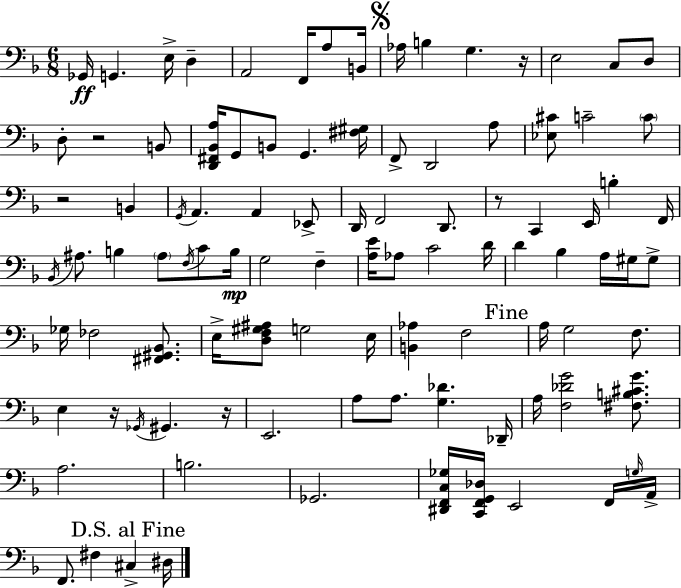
Gb2/s G2/q. E3/s D3/q A2/h F2/s A3/e B2/s Ab3/s B3/q G3/q. R/s E3/h C3/e D3/e D3/e R/h B2/e [D2,F#2,Bb2,A3]/s G2/e B2/e G2/q. [F#3,G#3]/s F2/e D2/h A3/e [Eb3,C#4]/e C4/h C4/e R/h B2/q {G2/s} A2/q. A2/q Eb2/e D2/s F2/h D2/e. R/e C2/q E2/s B3/q F2/s {Bb2/s} A#3/e. B3/q A#3/e {F3/s} C4/e B3/s G3/h F3/q [A3,E4]/s Ab3/e C4/h D4/s D4/q Bb3/q A3/s G#3/s G#3/e Gb3/s Fb3/h [F#2,G#2,Bb2]/e. E3/s [D3,F3,G#3,A#3]/e G3/h E3/s [B2,Ab3]/q F3/h A3/s G3/h F3/e. E3/q R/s {Gb2/s} G#2/q. R/s E2/h. A3/e A3/e. [G3,Db4]/q. Db2/s A3/s [F3,Db4,G4]/h [F#3,B3,C#4,G4]/e. A3/h. B3/h. Gb2/h. [D#2,F2,C3,Gb3]/s [C2,F2,G2,Db3]/s E2/h F2/s {G3/s} A2/s F2/e. F#3/q C#3/q D#3/s